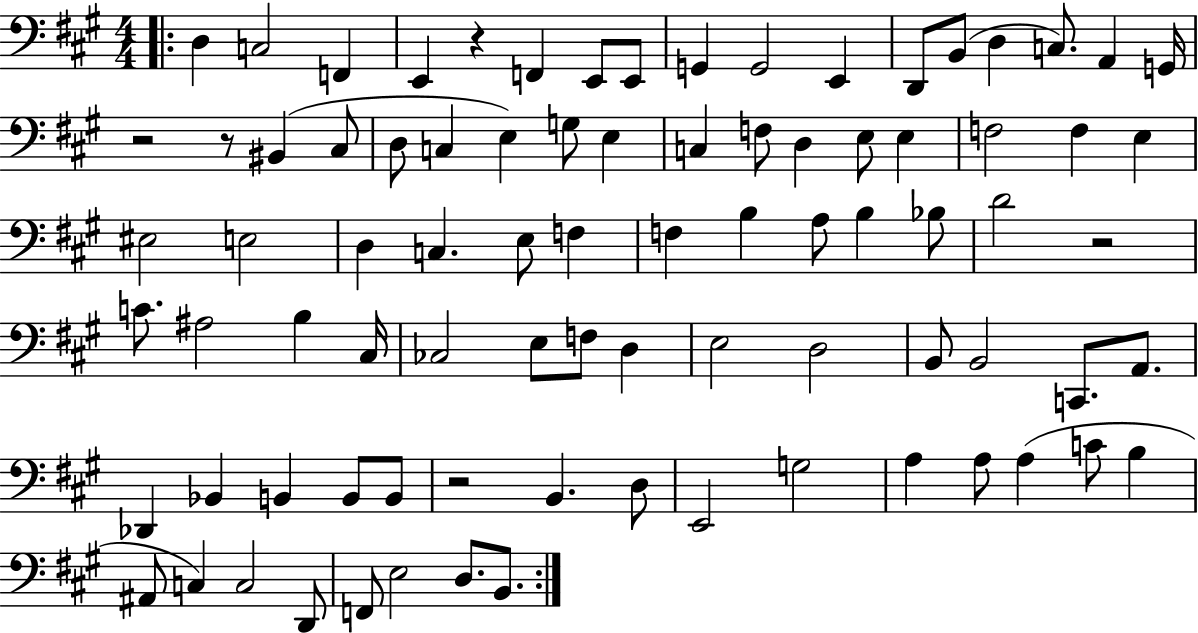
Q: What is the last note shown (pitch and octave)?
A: B2